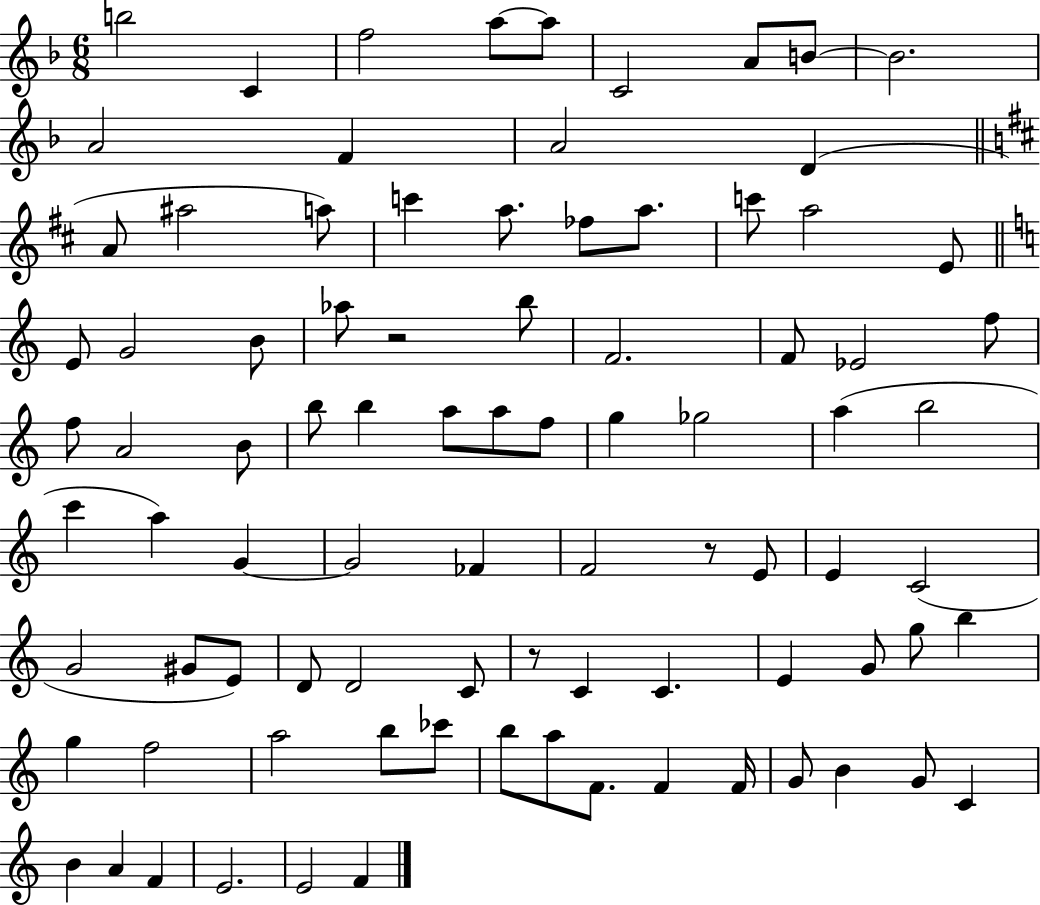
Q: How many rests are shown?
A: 3